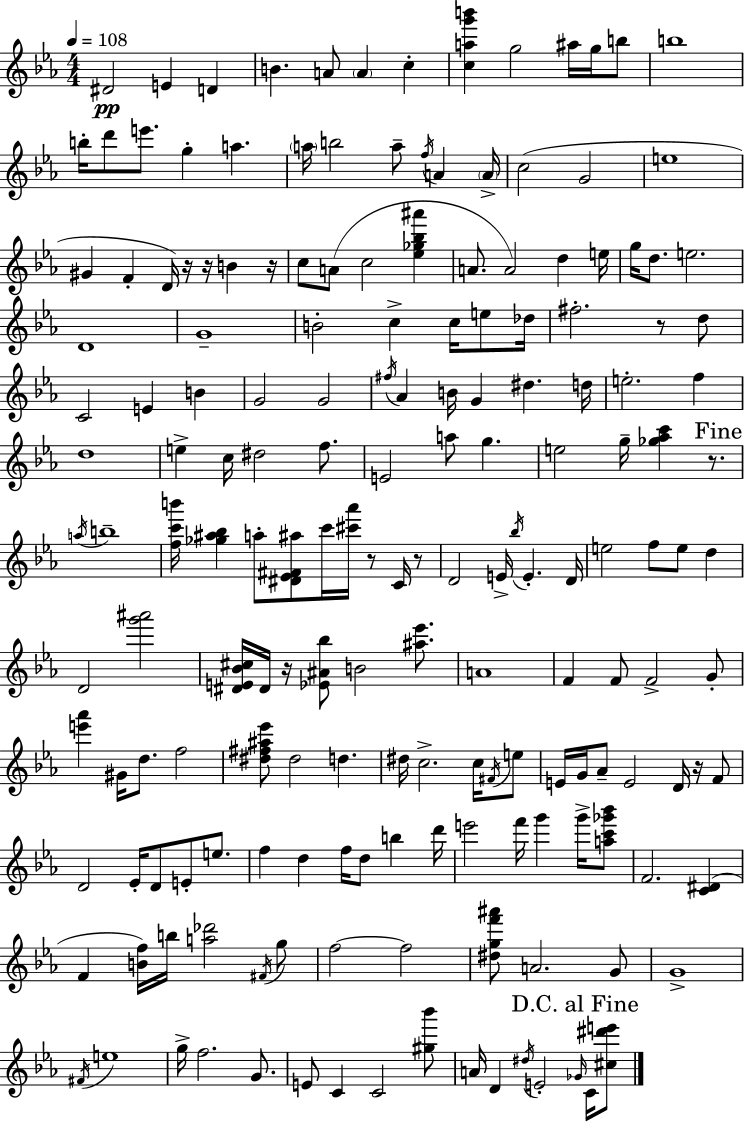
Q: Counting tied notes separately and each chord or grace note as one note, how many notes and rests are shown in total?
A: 178